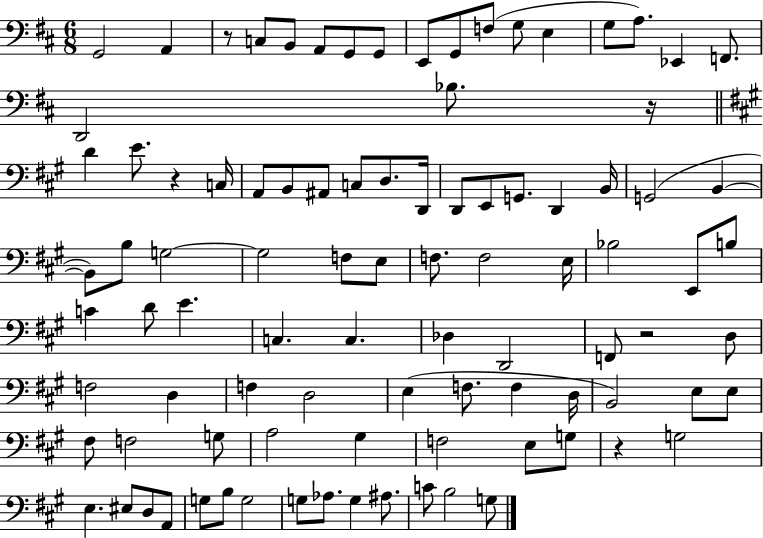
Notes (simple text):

G2/h A2/q R/e C3/e B2/e A2/e G2/e G2/e E2/e G2/e F3/e G3/e E3/q G3/e A3/e. Eb2/q F2/e. D2/h Bb3/e. R/s D4/q E4/e. R/q C3/s A2/e B2/e A#2/e C3/e D3/e. D2/s D2/e E2/e G2/e. D2/q B2/s G2/h B2/q B2/e B3/e G3/h G3/h F3/e E3/e F3/e. F3/h E3/s Bb3/h E2/e B3/e C4/q D4/e E4/q. C3/q. C3/q. Db3/q D2/h F2/e R/h D3/e F3/h D3/q F3/q D3/h E3/q F3/e. F3/q D3/s B2/h E3/e E3/e F#3/e F3/h G3/e A3/h G#3/q F3/h E3/e G3/e R/q G3/h E3/q. E#3/e D3/e A2/e G3/e B3/e G3/h G3/e Ab3/e. G3/q A#3/e. C4/e B3/h G3/e